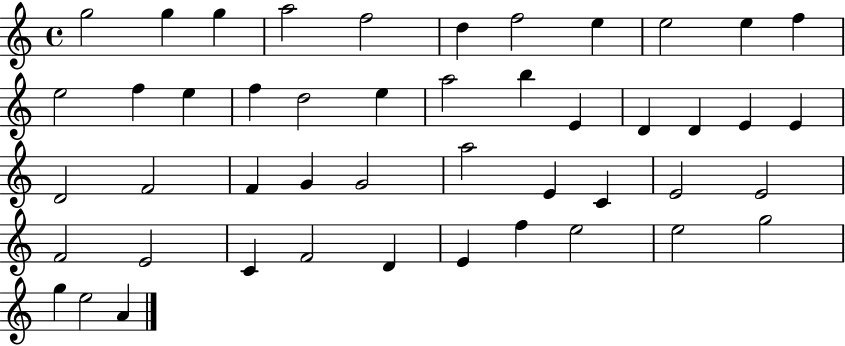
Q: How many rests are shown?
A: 0